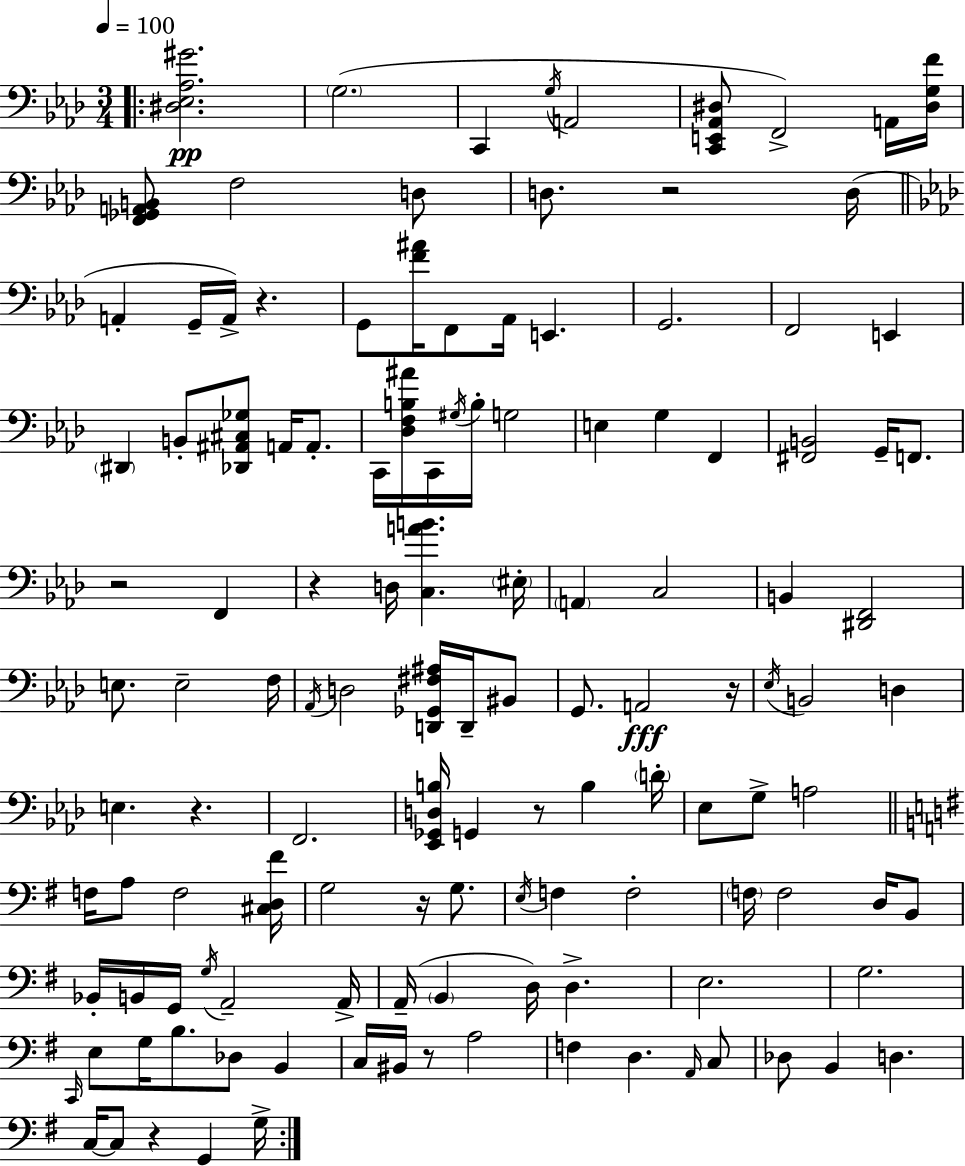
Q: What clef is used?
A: bass